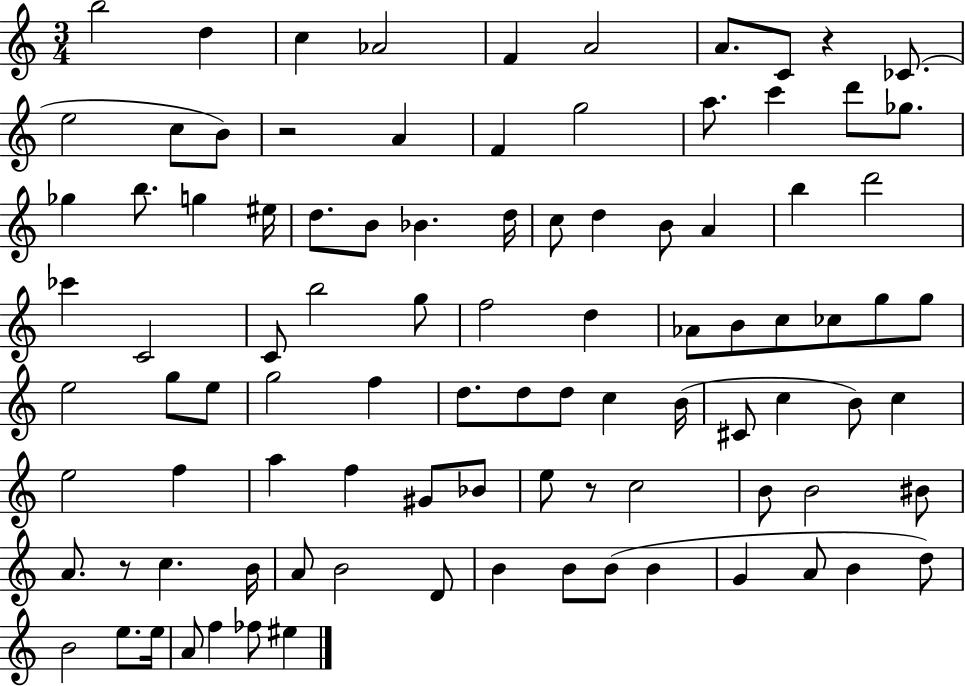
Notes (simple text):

B5/h D5/q C5/q Ab4/h F4/q A4/h A4/e. C4/e R/q Cb4/e. E5/h C5/e B4/e R/h A4/q F4/q G5/h A5/e. C6/q D6/e Gb5/e. Gb5/q B5/e. G5/q E#5/s D5/e. B4/e Bb4/q. D5/s C5/e D5/q B4/e A4/q B5/q D6/h Cb6/q C4/h C4/e B5/h G5/e F5/h D5/q Ab4/e B4/e C5/e Cb5/e G5/e G5/e E5/h G5/e E5/e G5/h F5/q D5/e. D5/e D5/e C5/q B4/s C#4/e C5/q B4/e C5/q E5/h F5/q A5/q F5/q G#4/e Bb4/e E5/e R/e C5/h B4/e B4/h B#4/e A4/e. R/e C5/q. B4/s A4/e B4/h D4/e B4/q B4/e B4/e B4/q G4/q A4/e B4/q D5/e B4/h E5/e. E5/s A4/e F5/q Fb5/e E#5/q